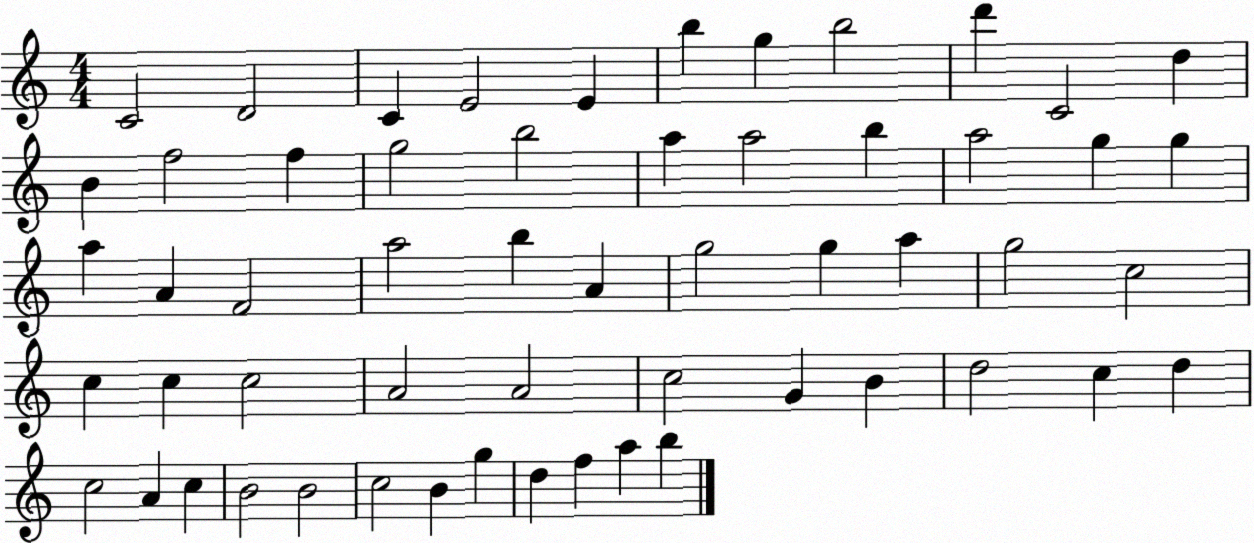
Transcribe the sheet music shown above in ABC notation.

X:1
T:
M:4/4
L:1/8
K:C
C4 D4 | C2 E4 E2 | b2 g2 b4 | d'2 C4 d2 |
B2 f4 f2 | g4 b4 | a2 a4 b2 | a4 g2 g2 |
a2 A2 F4 | a4 b2 A2 | g4 g2 a2 | g4 c4 |
c2 c2 c4 | A4 A4 | c4 G2 B2 | d4 c2 d2 |
c4 A2 c2 | B4 B4 | c4 B2 g2 | d2 f2 a2 b2 |]